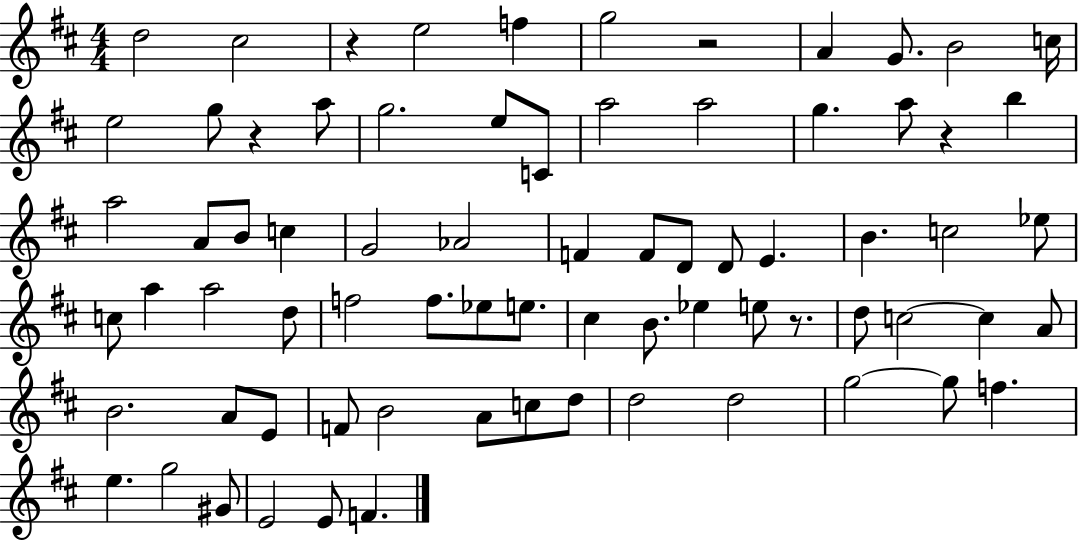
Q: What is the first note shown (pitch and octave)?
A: D5